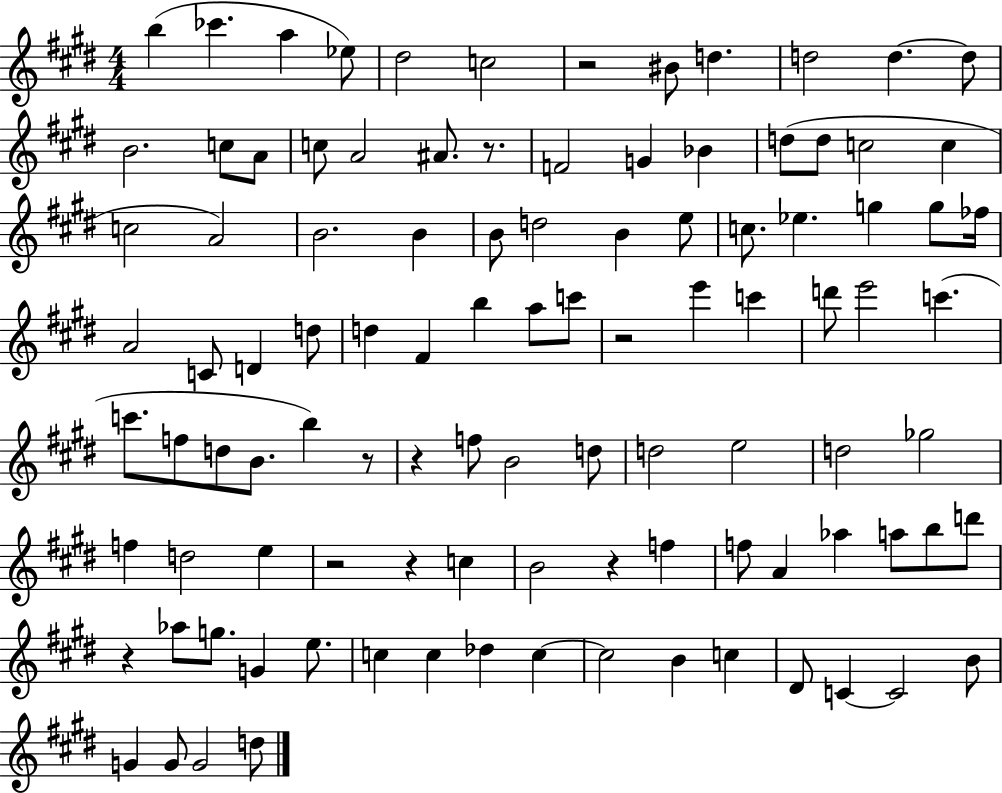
{
  \clef treble
  \numericTimeSignature
  \time 4/4
  \key e \major
  b''4( ces'''4. a''4 ees''8) | dis''2 c''2 | r2 bis'8 d''4. | d''2 d''4.~ d''8 | \break b'2. c''8 a'8 | c''8 a'2 ais'8. r8. | f'2 g'4 bes'4 | d''8( d''8 c''2 c''4 | \break c''2 a'2) | b'2. b'4 | b'8 d''2 b'4 e''8 | c''8. ees''4. g''4 g''8 fes''16 | \break a'2 c'8 d'4 d''8 | d''4 fis'4 b''4 a''8 c'''8 | r2 e'''4 c'''4 | d'''8 e'''2 c'''4.( | \break c'''8. f''8 d''8 b'8. b''4) r8 | r4 f''8 b'2 d''8 | d''2 e''2 | d''2 ges''2 | \break f''4 d''2 e''4 | r2 r4 c''4 | b'2 r4 f''4 | f''8 a'4 aes''4 a''8 b''8 d'''8 | \break r4 aes''8 g''8. g'4 e''8. | c''4 c''4 des''4 c''4~ | c''2 b'4 c''4 | dis'8 c'4~ c'2 b'8 | \break g'4 g'8 g'2 d''8 | \bar "|."
}